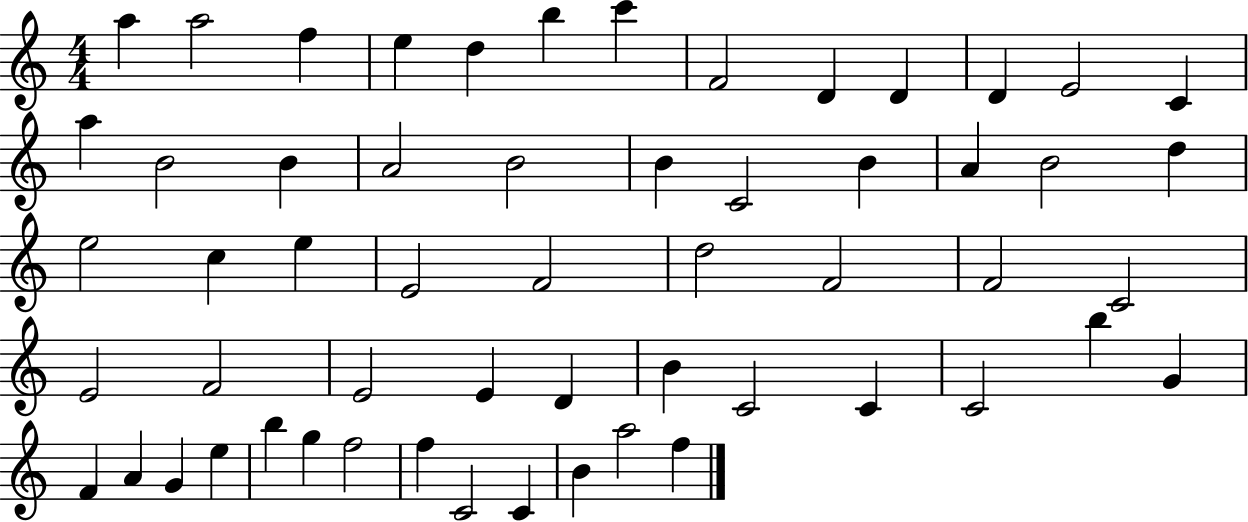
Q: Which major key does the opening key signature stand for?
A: C major